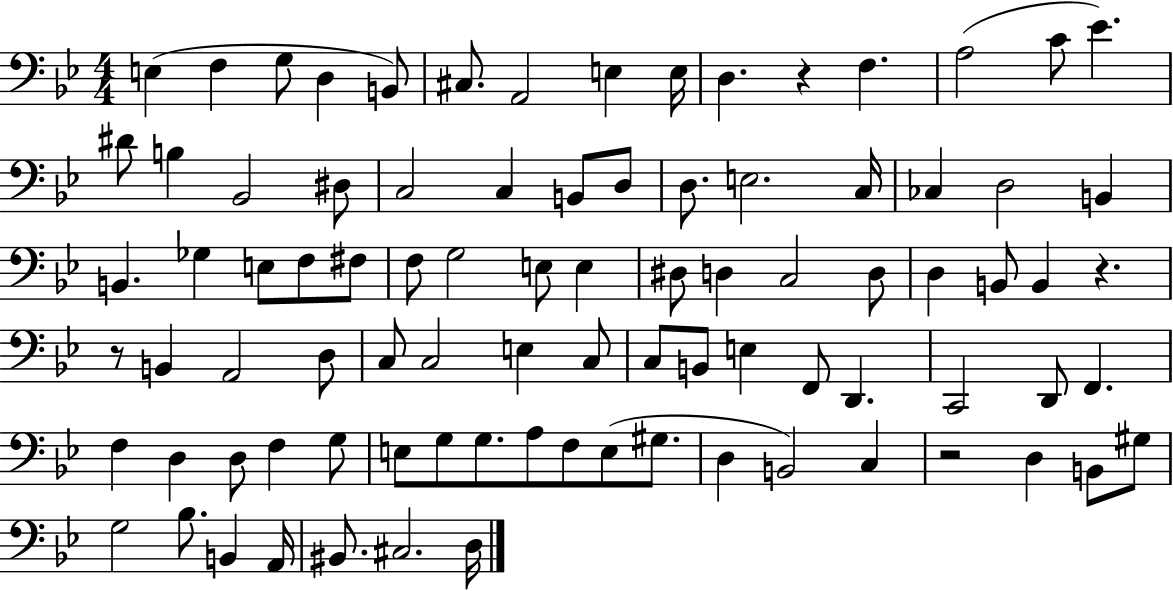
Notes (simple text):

E3/q F3/q G3/e D3/q B2/e C#3/e. A2/h E3/q E3/s D3/q. R/q F3/q. A3/h C4/e Eb4/q. D#4/e B3/q Bb2/h D#3/e C3/h C3/q B2/e D3/e D3/e. E3/h. C3/s Cb3/q D3/h B2/q B2/q. Gb3/q E3/e F3/e F#3/e F3/e G3/h E3/e E3/q D#3/e D3/q C3/h D3/e D3/q B2/e B2/q R/q. R/e B2/q A2/h D3/e C3/e C3/h E3/q C3/e C3/e B2/e E3/q F2/e D2/q. C2/h D2/e F2/q. F3/q D3/q D3/e F3/q G3/e E3/e G3/e G3/e. A3/e F3/e E3/e G#3/e. D3/q B2/h C3/q R/h D3/q B2/e G#3/e G3/h Bb3/e. B2/q A2/s B#2/e. C#3/h. D3/s